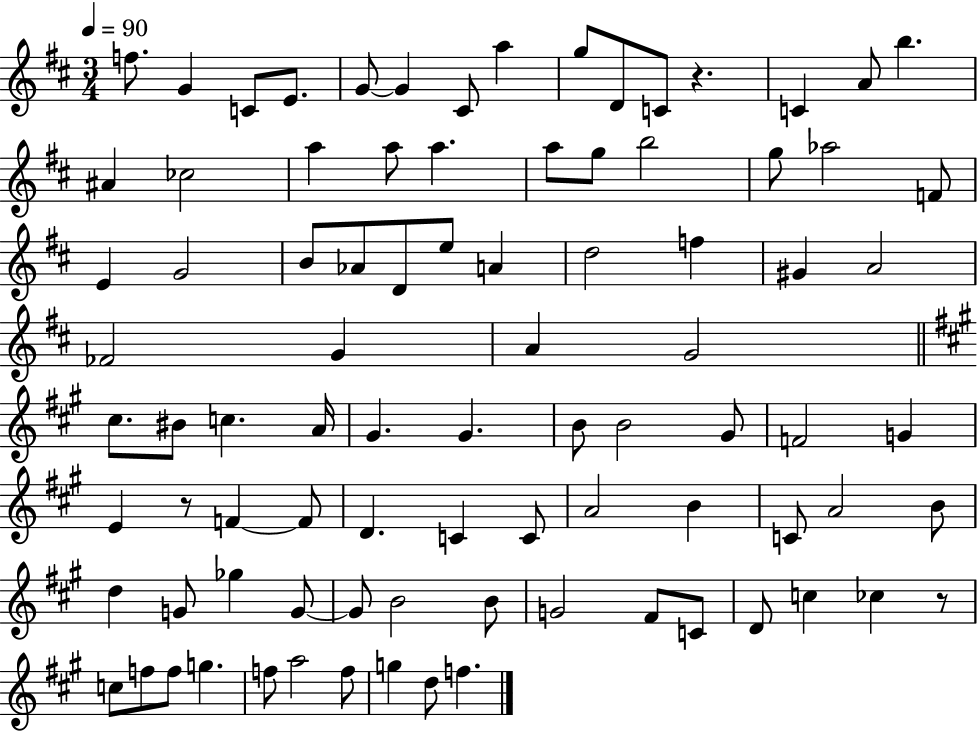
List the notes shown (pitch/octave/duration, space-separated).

F5/e. G4/q C4/e E4/e. G4/e G4/q C#4/e A5/q G5/e D4/e C4/e R/q. C4/q A4/e B5/q. A#4/q Cb5/h A5/q A5/e A5/q. A5/e G5/e B5/h G5/e Ab5/h F4/e E4/q G4/h B4/e Ab4/e D4/e E5/e A4/q D5/h F5/q G#4/q A4/h Fb4/h G4/q A4/q G4/h C#5/e. B#4/e C5/q. A4/s G#4/q. G#4/q. B4/e B4/h G#4/e F4/h G4/q E4/q R/e F4/q F4/e D4/q. C4/q C4/e A4/h B4/q C4/e A4/h B4/e D5/q G4/e Gb5/q G4/e G4/e B4/h B4/e G4/h F#4/e C4/e D4/e C5/q Cb5/q R/e C5/e F5/e F5/e G5/q. F5/e A5/h F5/e G5/q D5/e F5/q.